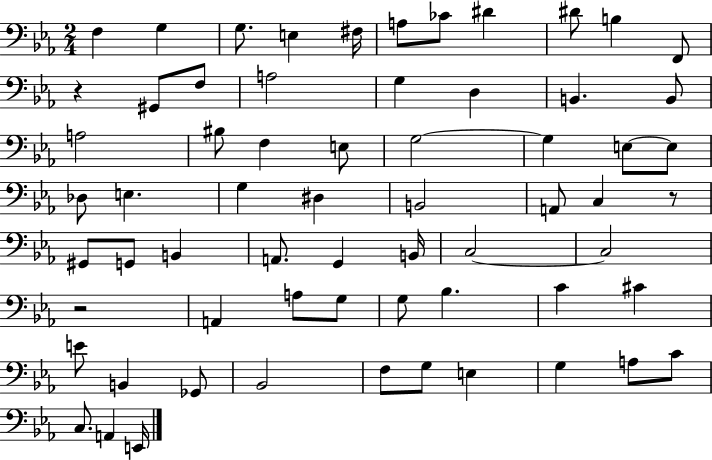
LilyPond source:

{
  \clef bass
  \numericTimeSignature
  \time 2/4
  \key ees \major
  f4 g4 | g8. e4 fis16 | a8 ces'8 dis'4 | dis'8 b4 f,8 | \break r4 gis,8 f8 | a2 | g4 d4 | b,4. b,8 | \break a2 | bis8 f4 e8 | g2~ | g4 e8~ e8 | \break des8 e4. | g4 dis4 | b,2 | a,8 c4 r8 | \break gis,8 g,8 b,4 | a,8. g,4 b,16 | c2~ | c2 | \break r2 | a,4 a8 g8 | g8 bes4. | c'4 cis'4 | \break e'8 b,4 ges,8 | bes,2 | f8 g8 e4 | g4 a8 c'8 | \break c8. a,4 e,16 | \bar "|."
}